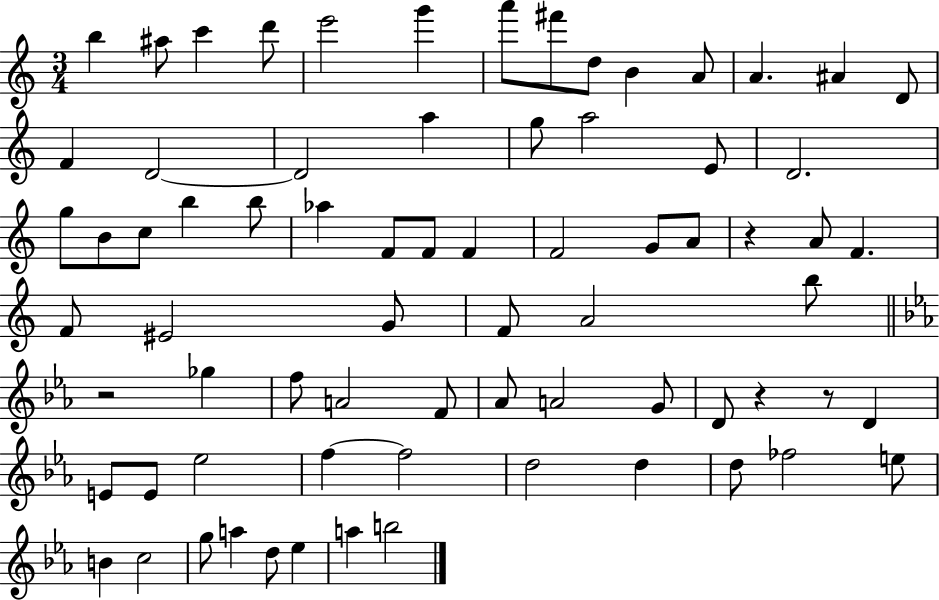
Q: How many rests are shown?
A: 4